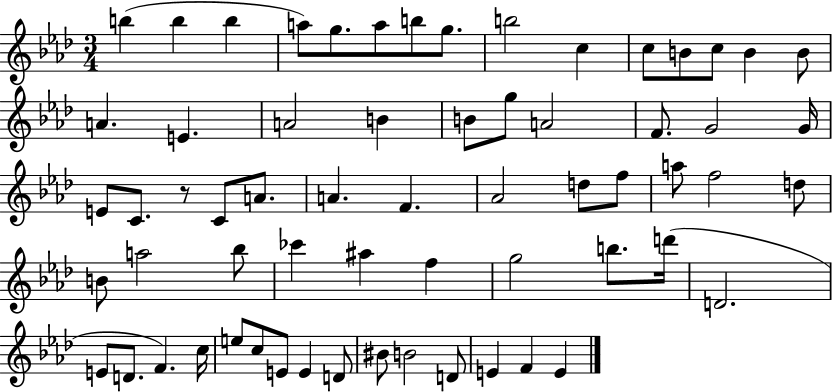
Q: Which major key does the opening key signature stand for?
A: Ab major